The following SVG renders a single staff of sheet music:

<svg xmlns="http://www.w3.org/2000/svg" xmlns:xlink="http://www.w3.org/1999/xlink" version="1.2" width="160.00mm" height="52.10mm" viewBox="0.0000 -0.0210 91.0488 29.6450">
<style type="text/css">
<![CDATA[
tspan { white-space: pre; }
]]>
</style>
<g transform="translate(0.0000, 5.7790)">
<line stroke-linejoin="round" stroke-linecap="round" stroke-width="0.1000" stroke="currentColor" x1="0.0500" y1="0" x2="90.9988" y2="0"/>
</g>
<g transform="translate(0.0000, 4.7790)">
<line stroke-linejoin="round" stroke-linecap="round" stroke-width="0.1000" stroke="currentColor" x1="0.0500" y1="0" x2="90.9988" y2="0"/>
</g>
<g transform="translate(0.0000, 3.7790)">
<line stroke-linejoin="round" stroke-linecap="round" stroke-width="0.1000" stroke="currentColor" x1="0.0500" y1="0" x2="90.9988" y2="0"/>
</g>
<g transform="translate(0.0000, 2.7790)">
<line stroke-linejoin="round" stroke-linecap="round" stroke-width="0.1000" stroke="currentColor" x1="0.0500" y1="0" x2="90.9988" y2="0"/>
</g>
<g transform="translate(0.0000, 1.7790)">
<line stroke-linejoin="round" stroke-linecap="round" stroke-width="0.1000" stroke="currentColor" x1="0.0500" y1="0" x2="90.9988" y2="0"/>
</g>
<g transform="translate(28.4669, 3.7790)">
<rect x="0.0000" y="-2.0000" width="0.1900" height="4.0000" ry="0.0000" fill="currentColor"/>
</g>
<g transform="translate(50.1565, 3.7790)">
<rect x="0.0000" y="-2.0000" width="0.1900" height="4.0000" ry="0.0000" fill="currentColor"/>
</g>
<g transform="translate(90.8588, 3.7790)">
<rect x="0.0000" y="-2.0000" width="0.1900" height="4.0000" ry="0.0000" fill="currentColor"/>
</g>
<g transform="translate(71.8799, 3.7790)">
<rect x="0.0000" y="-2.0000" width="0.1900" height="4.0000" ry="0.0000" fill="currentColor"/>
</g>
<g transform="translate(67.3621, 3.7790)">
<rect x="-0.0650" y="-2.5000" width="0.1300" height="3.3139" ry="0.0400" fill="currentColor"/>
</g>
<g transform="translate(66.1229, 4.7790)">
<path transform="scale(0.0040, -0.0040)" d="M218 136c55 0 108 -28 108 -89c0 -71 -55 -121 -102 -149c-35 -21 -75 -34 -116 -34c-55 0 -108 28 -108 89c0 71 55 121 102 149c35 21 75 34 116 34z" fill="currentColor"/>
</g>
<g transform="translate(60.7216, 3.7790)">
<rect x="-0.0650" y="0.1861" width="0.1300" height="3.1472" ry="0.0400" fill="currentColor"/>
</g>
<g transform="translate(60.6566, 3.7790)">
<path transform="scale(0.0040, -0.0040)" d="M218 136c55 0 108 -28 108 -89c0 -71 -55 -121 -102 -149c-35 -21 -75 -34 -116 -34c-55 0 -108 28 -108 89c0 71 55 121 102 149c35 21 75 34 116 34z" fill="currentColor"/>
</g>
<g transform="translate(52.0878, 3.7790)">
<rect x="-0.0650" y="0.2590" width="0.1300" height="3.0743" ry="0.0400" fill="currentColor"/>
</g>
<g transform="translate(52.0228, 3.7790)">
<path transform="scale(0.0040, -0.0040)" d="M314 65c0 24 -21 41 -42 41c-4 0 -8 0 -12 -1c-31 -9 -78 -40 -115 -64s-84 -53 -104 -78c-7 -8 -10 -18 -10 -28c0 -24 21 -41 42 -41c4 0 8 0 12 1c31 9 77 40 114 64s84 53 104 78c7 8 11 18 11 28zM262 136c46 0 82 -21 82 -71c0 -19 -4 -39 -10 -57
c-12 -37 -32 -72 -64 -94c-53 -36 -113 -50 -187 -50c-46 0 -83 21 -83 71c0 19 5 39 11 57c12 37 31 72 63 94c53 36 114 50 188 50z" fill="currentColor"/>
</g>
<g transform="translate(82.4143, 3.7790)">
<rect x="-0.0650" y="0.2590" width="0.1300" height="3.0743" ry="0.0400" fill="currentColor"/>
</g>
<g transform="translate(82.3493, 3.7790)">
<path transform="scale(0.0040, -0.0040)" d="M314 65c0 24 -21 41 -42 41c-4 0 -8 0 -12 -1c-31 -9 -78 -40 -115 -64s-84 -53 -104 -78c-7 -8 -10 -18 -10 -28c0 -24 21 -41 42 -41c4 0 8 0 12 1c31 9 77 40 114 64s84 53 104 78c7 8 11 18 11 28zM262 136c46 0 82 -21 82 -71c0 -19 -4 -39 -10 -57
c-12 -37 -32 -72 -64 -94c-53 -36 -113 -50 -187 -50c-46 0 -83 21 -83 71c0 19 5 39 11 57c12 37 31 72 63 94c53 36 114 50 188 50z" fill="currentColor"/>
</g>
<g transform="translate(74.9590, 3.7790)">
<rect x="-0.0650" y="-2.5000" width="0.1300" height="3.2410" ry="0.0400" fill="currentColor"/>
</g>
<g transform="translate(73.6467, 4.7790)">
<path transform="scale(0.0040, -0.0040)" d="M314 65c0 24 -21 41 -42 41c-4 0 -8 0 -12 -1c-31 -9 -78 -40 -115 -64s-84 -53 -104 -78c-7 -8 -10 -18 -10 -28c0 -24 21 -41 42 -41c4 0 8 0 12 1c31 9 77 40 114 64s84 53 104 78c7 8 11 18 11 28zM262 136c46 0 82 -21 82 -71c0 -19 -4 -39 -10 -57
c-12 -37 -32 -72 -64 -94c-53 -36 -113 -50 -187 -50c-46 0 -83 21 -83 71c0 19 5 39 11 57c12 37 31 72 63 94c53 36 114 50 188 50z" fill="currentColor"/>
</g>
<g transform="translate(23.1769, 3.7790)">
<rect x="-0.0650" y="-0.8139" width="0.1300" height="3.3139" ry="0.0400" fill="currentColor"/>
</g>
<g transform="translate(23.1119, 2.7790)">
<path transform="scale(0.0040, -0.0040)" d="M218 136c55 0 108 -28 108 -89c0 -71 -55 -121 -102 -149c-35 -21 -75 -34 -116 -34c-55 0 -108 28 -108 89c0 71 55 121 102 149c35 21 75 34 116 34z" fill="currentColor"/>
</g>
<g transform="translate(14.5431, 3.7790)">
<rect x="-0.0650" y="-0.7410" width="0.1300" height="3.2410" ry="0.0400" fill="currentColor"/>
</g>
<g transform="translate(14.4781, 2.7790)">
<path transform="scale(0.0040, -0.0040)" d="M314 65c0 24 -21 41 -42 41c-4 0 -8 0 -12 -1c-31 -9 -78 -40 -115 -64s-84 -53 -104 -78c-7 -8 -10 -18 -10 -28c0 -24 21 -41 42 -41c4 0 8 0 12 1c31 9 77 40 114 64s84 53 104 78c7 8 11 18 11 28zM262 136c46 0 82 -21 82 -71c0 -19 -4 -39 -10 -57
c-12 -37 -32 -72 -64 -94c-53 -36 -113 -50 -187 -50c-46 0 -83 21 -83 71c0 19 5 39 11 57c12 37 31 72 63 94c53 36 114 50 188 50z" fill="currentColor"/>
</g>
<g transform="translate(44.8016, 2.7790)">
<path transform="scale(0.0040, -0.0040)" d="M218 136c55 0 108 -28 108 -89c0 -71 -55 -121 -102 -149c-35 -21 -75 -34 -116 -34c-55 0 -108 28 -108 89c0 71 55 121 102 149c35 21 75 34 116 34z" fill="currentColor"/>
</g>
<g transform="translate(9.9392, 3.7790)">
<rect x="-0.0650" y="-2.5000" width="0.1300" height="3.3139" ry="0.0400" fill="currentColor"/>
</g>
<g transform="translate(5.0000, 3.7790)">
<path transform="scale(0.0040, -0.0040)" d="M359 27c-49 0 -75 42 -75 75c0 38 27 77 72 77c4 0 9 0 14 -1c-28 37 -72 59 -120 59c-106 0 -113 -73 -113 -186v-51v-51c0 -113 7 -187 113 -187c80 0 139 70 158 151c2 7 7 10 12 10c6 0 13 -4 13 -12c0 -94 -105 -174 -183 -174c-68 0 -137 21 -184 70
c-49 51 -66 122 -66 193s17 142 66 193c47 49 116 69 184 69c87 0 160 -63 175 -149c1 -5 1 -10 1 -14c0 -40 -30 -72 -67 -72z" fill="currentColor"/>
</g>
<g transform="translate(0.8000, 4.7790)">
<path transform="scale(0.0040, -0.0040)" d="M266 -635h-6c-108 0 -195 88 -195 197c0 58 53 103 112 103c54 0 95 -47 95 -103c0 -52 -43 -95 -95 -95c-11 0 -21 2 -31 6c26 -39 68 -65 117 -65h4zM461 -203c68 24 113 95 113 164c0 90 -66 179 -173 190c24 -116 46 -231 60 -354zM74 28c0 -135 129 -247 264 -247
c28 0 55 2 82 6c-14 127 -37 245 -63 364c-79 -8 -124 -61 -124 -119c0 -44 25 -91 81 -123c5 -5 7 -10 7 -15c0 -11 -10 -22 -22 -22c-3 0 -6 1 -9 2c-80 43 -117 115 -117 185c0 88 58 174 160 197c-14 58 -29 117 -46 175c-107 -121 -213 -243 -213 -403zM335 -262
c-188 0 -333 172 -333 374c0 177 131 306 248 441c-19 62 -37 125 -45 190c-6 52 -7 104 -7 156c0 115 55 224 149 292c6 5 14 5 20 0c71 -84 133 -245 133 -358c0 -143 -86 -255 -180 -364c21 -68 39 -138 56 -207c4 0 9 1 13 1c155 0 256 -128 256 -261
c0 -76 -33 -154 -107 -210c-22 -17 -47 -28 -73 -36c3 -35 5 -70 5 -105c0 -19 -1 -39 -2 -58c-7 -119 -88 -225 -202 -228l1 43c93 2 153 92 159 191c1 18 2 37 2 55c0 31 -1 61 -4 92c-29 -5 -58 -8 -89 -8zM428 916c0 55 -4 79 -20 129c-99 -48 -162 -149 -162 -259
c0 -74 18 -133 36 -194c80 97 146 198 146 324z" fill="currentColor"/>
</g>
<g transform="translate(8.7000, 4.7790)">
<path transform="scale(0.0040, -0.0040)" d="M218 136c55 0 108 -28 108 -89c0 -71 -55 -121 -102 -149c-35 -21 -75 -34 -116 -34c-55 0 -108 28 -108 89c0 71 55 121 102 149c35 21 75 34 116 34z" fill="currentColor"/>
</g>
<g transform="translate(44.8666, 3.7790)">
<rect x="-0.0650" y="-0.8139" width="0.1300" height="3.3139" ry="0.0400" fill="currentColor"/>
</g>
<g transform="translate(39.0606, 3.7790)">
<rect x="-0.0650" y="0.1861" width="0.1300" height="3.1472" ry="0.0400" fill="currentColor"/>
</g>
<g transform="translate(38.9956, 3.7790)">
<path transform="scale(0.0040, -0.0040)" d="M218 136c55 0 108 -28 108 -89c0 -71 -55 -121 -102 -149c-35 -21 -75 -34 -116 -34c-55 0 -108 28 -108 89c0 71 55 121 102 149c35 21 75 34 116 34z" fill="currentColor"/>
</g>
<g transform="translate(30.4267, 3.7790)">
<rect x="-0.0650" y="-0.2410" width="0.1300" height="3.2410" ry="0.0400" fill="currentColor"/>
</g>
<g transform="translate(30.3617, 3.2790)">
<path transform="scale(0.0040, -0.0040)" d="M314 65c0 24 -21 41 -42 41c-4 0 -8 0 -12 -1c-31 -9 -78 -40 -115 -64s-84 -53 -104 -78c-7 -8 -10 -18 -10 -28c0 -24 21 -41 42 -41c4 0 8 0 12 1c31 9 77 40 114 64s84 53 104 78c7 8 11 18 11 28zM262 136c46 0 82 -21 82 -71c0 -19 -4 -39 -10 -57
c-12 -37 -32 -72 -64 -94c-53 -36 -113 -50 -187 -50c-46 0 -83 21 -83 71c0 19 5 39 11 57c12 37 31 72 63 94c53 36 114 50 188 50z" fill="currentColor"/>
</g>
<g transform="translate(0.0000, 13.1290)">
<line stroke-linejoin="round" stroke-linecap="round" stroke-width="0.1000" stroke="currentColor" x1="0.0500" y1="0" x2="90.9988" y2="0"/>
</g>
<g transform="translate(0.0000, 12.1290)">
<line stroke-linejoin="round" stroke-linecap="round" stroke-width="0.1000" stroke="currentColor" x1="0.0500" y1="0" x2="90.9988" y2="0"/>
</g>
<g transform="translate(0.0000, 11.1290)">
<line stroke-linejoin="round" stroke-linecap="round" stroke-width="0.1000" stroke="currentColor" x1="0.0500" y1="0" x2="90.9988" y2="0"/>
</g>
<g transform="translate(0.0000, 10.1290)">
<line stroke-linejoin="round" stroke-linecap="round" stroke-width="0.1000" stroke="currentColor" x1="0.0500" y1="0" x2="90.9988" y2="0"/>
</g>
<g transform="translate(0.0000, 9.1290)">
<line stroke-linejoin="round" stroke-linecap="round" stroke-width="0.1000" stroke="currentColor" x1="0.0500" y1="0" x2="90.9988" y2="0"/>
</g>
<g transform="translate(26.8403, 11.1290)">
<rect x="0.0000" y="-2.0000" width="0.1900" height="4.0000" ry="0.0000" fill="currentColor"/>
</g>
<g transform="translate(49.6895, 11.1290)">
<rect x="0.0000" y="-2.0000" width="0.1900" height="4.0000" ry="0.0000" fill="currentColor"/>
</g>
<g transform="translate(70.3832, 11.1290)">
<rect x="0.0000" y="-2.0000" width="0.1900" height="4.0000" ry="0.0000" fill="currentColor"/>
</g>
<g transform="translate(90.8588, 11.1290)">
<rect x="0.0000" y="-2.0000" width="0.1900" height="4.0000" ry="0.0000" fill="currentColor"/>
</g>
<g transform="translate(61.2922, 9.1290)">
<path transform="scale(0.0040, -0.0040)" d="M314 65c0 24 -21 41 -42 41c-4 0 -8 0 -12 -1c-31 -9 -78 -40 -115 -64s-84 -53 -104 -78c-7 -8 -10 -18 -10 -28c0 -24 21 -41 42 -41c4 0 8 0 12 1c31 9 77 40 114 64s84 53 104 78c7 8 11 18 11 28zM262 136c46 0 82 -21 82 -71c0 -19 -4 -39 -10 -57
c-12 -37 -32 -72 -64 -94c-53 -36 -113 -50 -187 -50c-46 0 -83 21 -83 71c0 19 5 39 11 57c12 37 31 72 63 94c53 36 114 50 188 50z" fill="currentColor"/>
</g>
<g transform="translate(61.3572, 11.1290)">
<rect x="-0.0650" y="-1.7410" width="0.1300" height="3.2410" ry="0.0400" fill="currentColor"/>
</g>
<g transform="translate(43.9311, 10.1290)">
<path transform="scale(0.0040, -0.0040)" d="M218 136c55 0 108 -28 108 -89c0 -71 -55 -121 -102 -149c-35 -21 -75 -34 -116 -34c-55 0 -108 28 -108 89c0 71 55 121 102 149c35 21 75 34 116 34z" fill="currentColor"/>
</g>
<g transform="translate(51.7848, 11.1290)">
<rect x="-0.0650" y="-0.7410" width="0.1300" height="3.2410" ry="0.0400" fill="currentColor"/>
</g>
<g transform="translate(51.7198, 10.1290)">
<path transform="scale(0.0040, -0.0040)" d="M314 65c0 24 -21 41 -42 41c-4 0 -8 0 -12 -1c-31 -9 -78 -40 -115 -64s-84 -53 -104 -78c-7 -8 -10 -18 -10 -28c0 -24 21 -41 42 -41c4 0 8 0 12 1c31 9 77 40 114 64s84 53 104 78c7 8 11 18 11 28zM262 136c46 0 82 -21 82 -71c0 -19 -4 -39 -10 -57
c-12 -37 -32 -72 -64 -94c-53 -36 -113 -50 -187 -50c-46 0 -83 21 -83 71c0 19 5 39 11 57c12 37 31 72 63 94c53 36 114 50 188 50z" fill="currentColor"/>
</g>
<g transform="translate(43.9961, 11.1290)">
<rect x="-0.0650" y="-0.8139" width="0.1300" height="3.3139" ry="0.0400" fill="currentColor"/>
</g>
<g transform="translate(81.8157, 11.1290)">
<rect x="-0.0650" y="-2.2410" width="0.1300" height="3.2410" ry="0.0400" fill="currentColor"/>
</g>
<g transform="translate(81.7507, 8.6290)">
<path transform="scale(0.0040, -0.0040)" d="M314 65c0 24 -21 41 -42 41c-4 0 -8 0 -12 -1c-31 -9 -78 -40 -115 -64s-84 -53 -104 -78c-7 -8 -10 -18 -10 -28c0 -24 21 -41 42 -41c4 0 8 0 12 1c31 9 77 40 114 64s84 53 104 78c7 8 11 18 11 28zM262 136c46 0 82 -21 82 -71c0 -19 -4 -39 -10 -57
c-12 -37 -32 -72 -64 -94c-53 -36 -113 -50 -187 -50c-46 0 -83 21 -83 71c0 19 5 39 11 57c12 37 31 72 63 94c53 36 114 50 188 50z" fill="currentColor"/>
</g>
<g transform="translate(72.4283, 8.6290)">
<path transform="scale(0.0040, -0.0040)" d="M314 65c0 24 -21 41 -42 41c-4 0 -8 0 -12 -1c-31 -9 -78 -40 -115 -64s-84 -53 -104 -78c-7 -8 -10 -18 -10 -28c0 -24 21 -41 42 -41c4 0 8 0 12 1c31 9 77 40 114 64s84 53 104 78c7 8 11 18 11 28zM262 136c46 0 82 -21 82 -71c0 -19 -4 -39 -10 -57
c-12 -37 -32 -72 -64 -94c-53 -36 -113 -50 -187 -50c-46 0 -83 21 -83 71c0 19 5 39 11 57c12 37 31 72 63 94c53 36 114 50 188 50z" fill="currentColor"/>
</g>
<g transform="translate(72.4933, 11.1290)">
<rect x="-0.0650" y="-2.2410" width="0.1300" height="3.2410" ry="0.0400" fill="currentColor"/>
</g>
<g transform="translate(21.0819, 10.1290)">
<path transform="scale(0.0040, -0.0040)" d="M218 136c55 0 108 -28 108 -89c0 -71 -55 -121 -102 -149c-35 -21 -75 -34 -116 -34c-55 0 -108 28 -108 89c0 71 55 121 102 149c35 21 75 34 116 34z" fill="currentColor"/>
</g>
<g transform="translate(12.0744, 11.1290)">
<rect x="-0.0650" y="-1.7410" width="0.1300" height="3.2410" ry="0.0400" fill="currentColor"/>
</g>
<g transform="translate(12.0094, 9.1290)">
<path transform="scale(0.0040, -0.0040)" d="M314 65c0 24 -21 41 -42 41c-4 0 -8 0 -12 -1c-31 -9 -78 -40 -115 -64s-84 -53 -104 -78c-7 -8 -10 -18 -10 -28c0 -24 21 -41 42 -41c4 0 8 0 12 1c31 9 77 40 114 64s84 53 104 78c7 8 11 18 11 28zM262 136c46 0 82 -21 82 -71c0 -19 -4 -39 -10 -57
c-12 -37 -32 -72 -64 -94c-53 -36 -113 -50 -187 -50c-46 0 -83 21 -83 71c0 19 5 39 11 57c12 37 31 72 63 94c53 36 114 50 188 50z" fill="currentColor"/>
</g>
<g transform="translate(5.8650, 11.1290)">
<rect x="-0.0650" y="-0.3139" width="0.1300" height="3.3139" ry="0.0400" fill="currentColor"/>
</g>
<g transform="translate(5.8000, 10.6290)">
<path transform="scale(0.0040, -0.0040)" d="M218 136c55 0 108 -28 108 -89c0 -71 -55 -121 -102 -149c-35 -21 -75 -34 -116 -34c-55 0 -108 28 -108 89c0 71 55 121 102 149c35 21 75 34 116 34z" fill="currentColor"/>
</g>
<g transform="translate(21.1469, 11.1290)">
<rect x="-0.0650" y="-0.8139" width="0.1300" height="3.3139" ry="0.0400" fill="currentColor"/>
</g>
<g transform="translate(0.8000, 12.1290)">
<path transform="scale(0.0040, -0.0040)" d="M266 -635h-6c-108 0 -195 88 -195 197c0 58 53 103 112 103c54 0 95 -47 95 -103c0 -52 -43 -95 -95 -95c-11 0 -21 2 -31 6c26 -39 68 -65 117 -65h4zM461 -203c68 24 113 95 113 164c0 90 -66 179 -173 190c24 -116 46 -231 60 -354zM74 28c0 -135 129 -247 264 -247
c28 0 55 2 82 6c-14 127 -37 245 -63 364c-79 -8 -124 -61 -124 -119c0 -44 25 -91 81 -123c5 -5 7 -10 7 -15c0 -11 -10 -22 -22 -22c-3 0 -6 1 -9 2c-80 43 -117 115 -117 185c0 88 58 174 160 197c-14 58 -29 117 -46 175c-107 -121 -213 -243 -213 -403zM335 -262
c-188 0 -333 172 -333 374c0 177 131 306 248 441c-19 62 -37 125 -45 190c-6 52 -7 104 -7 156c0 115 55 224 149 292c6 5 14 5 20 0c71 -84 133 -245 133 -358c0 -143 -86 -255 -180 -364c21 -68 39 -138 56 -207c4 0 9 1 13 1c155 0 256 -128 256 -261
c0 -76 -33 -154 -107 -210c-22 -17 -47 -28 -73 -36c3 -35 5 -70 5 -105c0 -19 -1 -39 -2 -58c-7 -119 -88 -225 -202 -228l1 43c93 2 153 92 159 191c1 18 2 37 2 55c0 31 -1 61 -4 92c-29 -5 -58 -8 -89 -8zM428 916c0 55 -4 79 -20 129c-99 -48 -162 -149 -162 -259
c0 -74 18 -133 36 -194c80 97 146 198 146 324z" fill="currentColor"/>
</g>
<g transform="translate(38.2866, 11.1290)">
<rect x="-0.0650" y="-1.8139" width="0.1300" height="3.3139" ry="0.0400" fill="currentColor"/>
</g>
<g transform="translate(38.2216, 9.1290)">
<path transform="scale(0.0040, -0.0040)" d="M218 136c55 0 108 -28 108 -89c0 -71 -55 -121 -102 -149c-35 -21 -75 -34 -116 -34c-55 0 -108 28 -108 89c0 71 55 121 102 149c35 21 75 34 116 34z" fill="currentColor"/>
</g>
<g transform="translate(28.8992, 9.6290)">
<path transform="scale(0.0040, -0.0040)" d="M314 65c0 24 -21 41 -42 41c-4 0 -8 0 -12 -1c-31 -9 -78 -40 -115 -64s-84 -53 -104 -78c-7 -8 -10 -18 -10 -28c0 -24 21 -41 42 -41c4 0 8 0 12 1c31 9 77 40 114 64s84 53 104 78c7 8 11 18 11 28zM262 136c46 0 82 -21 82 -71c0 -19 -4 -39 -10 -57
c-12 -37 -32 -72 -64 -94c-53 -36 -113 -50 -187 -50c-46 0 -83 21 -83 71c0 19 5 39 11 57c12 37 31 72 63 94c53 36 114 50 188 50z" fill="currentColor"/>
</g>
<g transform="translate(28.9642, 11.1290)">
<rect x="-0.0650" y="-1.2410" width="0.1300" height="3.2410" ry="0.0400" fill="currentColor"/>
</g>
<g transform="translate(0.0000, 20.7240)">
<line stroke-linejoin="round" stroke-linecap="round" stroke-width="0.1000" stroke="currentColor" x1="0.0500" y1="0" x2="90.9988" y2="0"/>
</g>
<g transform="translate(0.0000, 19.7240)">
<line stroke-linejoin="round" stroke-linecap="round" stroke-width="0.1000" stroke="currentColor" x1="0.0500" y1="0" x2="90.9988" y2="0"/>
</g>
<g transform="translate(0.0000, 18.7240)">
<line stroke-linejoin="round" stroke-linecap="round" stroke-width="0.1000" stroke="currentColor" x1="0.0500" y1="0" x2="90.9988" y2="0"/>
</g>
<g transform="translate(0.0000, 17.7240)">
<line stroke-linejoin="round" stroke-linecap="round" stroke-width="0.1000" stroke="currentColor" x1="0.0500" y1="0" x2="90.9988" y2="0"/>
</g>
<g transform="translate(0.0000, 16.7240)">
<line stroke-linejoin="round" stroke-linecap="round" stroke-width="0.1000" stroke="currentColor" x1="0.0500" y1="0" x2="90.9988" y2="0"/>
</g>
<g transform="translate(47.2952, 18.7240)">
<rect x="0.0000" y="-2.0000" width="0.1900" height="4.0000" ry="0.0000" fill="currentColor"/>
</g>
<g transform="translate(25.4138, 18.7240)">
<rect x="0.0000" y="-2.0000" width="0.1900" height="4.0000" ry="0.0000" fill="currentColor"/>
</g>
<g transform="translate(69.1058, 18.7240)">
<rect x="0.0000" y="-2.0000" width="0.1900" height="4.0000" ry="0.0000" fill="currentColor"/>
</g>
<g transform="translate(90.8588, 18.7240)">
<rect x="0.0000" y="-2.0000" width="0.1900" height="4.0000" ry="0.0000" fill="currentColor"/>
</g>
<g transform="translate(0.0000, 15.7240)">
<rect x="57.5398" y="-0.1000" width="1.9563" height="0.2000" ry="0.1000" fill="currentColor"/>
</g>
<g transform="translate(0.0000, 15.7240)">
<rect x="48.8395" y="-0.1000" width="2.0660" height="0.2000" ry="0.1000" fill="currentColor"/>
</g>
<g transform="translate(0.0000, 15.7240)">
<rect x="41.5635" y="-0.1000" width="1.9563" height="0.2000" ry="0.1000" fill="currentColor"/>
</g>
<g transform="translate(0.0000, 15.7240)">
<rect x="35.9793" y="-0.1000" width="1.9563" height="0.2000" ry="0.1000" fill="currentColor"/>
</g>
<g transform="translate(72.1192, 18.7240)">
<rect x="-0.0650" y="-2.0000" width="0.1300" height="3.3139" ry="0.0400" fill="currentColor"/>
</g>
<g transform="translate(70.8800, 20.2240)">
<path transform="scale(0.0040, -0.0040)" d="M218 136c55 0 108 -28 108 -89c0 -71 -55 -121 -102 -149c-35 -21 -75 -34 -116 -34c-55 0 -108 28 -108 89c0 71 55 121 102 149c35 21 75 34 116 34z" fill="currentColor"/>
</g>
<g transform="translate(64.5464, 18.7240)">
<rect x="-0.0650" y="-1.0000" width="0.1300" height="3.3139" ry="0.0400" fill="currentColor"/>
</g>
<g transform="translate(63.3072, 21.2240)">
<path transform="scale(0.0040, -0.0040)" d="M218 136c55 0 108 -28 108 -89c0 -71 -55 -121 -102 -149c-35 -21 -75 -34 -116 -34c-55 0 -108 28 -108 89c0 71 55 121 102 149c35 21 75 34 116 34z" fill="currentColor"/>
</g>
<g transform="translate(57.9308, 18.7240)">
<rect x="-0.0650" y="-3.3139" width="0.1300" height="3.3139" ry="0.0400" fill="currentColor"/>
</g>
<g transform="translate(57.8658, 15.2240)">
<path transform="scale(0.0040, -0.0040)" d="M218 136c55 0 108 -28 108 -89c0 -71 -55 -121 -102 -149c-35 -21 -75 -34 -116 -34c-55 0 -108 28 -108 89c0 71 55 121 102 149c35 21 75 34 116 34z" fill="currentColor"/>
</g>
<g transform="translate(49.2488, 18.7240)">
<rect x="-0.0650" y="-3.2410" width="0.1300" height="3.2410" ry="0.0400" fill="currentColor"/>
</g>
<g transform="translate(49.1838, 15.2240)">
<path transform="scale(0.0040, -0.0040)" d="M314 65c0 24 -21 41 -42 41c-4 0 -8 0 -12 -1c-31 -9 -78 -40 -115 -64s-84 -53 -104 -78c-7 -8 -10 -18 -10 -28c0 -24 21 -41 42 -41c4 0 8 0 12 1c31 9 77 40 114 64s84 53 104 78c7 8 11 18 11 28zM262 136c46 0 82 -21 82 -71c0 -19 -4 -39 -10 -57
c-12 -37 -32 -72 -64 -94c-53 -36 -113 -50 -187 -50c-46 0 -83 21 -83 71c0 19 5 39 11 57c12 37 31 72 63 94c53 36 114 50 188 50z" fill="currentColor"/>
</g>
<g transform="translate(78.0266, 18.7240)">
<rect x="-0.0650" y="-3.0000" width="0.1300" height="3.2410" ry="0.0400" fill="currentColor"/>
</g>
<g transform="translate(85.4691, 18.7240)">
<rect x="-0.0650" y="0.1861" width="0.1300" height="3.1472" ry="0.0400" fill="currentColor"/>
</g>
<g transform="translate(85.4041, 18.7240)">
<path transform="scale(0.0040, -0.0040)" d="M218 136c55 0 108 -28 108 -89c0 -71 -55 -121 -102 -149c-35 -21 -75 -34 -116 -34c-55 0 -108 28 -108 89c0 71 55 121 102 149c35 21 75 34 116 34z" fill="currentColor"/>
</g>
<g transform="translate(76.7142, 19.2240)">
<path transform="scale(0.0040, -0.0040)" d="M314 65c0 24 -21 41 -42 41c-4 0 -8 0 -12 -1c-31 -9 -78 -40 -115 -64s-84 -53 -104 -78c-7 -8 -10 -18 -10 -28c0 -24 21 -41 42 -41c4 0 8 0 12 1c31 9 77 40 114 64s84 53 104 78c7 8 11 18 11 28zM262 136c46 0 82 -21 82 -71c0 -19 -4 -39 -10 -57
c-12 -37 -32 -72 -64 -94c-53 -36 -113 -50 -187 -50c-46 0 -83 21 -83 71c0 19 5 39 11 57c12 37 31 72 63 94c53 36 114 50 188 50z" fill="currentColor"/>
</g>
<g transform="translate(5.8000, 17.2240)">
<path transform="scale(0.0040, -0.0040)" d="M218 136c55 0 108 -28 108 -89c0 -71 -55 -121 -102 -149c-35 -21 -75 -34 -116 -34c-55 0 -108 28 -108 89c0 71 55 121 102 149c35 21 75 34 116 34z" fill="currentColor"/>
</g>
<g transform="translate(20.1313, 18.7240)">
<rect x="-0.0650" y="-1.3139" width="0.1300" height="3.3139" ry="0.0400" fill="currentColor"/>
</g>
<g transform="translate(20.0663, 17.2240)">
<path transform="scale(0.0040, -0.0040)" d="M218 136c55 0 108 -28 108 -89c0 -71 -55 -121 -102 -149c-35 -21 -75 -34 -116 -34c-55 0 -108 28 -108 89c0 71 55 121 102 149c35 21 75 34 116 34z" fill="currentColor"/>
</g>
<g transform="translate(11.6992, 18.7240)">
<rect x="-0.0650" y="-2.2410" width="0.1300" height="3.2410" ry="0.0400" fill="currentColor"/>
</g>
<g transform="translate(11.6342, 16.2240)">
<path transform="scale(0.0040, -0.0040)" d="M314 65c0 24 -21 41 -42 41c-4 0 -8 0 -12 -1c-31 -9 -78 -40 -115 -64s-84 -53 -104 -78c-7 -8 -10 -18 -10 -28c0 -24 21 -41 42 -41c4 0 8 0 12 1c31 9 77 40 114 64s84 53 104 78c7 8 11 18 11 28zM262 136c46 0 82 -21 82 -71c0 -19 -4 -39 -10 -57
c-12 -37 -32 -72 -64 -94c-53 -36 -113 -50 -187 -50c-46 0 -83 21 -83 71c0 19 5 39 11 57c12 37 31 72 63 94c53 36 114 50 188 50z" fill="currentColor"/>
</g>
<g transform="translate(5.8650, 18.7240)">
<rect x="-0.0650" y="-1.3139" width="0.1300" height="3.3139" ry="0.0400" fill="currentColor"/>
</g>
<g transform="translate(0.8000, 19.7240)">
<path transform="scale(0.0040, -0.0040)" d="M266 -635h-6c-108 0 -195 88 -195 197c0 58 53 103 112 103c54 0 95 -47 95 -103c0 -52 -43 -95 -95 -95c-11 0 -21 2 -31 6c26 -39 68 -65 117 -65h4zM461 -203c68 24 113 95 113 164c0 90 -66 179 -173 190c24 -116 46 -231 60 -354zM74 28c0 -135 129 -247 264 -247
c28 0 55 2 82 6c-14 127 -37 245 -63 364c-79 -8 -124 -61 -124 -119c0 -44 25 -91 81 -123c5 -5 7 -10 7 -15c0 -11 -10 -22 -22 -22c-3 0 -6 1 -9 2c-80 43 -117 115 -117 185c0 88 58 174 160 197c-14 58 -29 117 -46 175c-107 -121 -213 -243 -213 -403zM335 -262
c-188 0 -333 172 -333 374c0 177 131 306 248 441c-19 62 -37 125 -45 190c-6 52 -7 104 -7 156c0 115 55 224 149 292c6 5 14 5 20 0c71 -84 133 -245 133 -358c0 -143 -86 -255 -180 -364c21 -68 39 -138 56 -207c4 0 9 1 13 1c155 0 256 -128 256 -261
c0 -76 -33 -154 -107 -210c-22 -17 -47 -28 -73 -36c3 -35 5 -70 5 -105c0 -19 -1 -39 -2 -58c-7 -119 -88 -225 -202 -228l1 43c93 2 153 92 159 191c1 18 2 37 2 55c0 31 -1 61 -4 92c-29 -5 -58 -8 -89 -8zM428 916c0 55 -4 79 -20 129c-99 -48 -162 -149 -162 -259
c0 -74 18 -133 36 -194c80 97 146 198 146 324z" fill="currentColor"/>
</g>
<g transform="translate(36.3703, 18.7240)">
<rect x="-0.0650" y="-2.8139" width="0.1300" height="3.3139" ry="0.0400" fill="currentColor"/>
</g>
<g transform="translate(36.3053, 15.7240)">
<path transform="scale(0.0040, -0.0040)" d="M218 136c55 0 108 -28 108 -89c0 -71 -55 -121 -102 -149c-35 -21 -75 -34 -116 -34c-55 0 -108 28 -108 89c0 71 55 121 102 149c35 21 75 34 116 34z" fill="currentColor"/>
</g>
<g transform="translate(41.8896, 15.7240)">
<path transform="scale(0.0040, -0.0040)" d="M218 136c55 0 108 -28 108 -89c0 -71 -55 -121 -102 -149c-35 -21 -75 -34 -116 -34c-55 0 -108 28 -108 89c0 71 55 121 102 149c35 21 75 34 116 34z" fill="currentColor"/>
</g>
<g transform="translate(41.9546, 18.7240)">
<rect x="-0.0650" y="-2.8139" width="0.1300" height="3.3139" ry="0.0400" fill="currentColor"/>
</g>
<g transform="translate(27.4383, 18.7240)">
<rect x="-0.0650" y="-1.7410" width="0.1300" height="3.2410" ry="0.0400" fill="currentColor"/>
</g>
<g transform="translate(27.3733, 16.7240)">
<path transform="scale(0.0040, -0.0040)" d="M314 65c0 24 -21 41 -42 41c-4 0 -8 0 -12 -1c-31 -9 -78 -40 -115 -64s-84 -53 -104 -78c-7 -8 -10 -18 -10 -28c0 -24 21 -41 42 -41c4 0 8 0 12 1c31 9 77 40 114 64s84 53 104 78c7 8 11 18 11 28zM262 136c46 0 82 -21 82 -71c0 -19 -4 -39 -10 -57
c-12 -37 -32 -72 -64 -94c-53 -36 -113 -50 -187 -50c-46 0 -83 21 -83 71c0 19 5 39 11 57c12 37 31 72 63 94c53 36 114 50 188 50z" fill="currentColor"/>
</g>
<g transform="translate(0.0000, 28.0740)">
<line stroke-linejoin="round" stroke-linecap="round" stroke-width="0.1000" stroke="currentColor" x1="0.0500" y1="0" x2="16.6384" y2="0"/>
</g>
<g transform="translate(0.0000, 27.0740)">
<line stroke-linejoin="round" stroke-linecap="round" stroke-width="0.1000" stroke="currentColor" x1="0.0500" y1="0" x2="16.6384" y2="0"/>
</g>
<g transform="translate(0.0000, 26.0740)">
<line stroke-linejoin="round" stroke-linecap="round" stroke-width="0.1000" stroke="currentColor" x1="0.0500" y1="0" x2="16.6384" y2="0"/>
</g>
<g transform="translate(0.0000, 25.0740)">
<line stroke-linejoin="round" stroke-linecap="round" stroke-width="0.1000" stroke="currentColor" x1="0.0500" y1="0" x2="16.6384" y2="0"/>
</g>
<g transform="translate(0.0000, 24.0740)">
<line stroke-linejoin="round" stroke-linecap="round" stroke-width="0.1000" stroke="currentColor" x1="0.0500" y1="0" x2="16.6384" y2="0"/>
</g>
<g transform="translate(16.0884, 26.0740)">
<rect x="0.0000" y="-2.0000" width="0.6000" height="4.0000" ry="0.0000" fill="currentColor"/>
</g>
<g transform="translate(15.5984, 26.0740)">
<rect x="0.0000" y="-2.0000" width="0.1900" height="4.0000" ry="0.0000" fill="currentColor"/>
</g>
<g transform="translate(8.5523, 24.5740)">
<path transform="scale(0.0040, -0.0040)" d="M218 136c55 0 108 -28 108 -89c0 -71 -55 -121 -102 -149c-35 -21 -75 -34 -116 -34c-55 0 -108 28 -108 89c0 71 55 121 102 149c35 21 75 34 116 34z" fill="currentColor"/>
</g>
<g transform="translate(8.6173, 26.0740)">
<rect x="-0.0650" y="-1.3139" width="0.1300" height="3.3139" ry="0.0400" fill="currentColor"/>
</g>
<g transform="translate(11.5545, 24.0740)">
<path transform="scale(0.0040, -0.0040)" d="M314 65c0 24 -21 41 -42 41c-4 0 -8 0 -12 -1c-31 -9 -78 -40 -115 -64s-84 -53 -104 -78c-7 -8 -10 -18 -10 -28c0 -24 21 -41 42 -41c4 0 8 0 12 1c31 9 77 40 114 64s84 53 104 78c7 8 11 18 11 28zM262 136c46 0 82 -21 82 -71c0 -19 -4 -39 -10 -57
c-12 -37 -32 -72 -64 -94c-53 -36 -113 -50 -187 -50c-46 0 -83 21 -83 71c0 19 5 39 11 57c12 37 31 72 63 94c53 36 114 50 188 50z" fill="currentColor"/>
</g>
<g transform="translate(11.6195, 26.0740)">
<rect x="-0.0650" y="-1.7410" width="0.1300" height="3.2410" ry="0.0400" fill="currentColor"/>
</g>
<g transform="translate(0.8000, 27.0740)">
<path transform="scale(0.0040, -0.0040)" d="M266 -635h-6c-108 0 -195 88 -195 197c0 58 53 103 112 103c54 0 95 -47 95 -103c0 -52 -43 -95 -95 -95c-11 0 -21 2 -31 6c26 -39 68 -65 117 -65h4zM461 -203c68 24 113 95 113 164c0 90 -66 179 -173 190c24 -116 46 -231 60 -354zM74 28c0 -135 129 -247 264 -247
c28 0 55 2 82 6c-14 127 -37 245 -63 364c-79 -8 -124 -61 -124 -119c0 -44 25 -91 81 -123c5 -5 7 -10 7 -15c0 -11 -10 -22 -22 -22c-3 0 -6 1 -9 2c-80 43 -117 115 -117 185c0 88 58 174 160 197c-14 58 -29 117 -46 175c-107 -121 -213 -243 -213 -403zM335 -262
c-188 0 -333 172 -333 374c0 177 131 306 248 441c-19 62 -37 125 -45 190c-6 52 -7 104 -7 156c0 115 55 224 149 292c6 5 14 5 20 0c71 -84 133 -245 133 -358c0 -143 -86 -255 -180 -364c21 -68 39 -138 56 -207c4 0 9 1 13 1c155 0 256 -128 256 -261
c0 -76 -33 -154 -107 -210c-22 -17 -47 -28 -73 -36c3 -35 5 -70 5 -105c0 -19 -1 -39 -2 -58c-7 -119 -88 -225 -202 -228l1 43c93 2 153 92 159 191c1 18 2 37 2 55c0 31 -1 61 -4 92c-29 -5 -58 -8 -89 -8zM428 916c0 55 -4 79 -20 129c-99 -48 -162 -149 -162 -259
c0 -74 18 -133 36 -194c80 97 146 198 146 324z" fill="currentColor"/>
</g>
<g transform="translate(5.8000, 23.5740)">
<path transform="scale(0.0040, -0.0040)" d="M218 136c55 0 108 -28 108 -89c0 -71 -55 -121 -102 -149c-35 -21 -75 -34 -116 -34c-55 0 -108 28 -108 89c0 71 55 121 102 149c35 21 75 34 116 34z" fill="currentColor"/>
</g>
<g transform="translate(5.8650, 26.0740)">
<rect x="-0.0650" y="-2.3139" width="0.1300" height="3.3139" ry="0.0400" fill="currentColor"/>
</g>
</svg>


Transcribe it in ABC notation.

X:1
T:
M:C
L:1/8
K:C
G2 d4 d2 | c4 B2 d2 | B4 B2 G2 | G4 B4 |
c2 f4 d2 | e4 f2 d2 | d4 f4 | g4 g4 |
e2 g4 e2 | f4 a2 a2 | b4 b2 D2 | F2 A4 B2 |
g2 e2 f4 |]